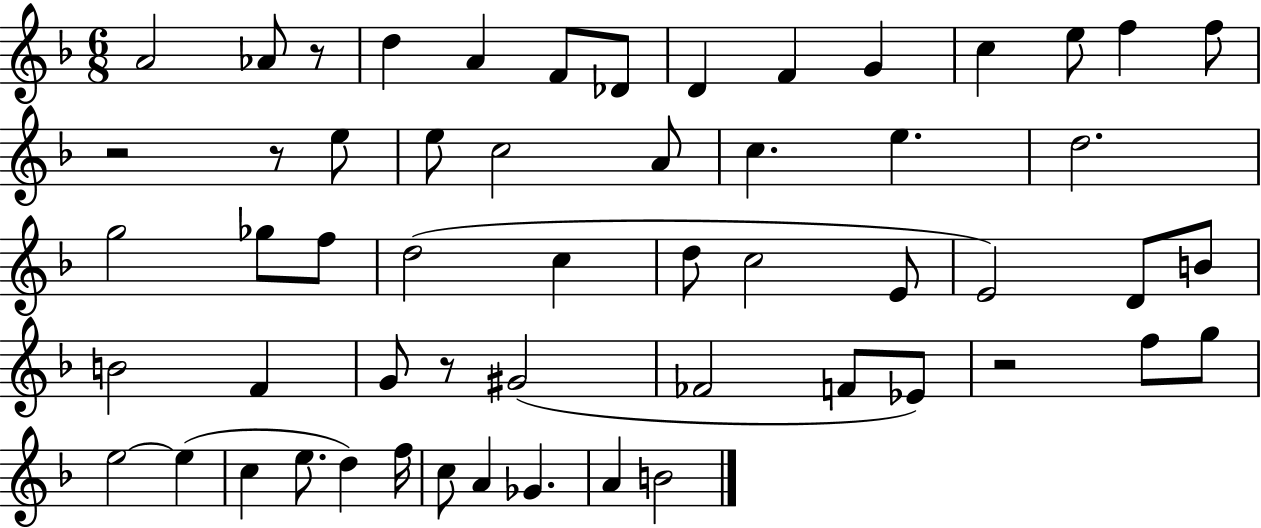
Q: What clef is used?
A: treble